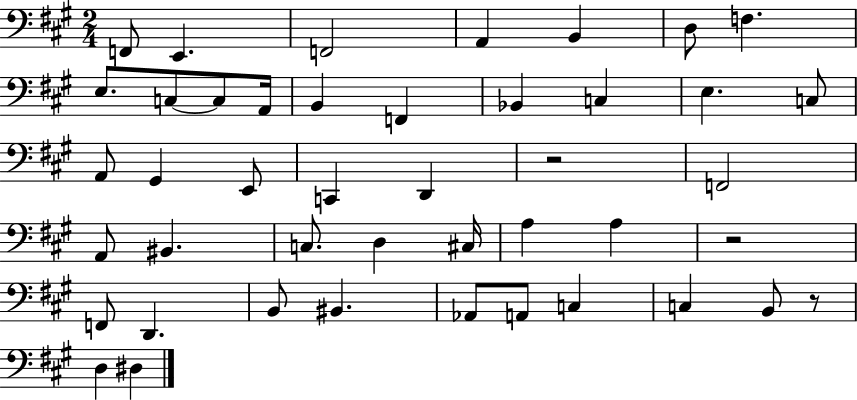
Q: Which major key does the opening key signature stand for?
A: A major